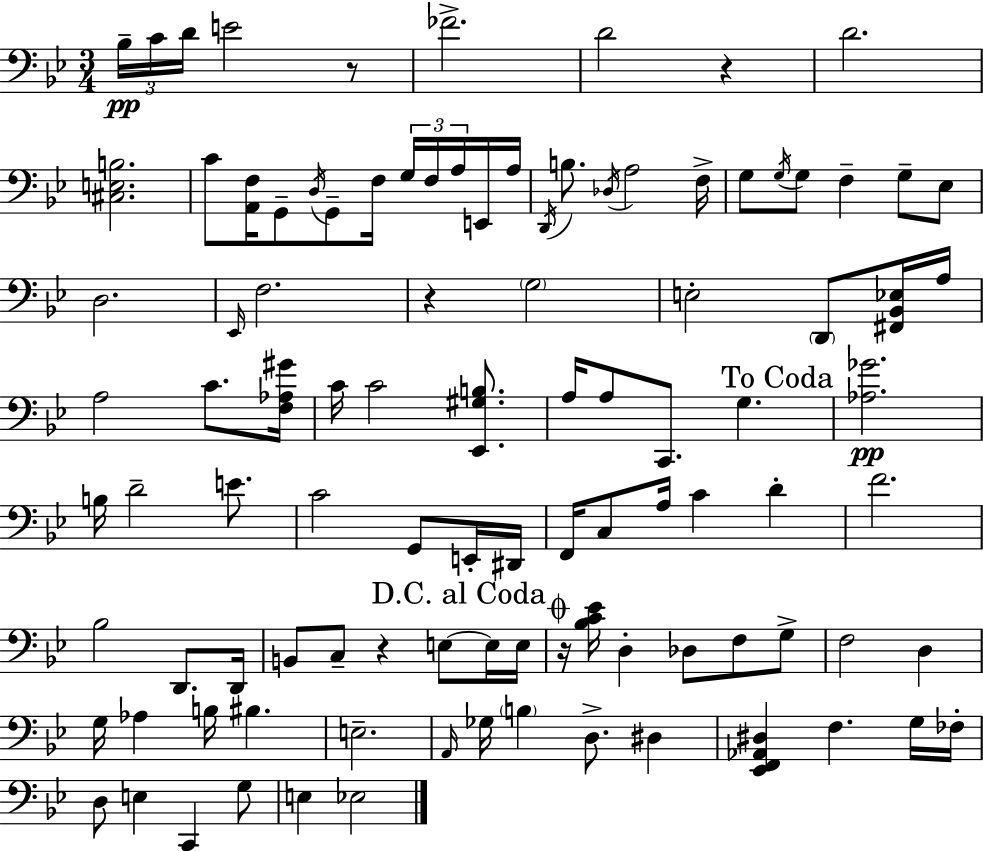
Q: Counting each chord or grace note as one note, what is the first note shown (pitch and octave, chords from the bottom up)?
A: Bb3